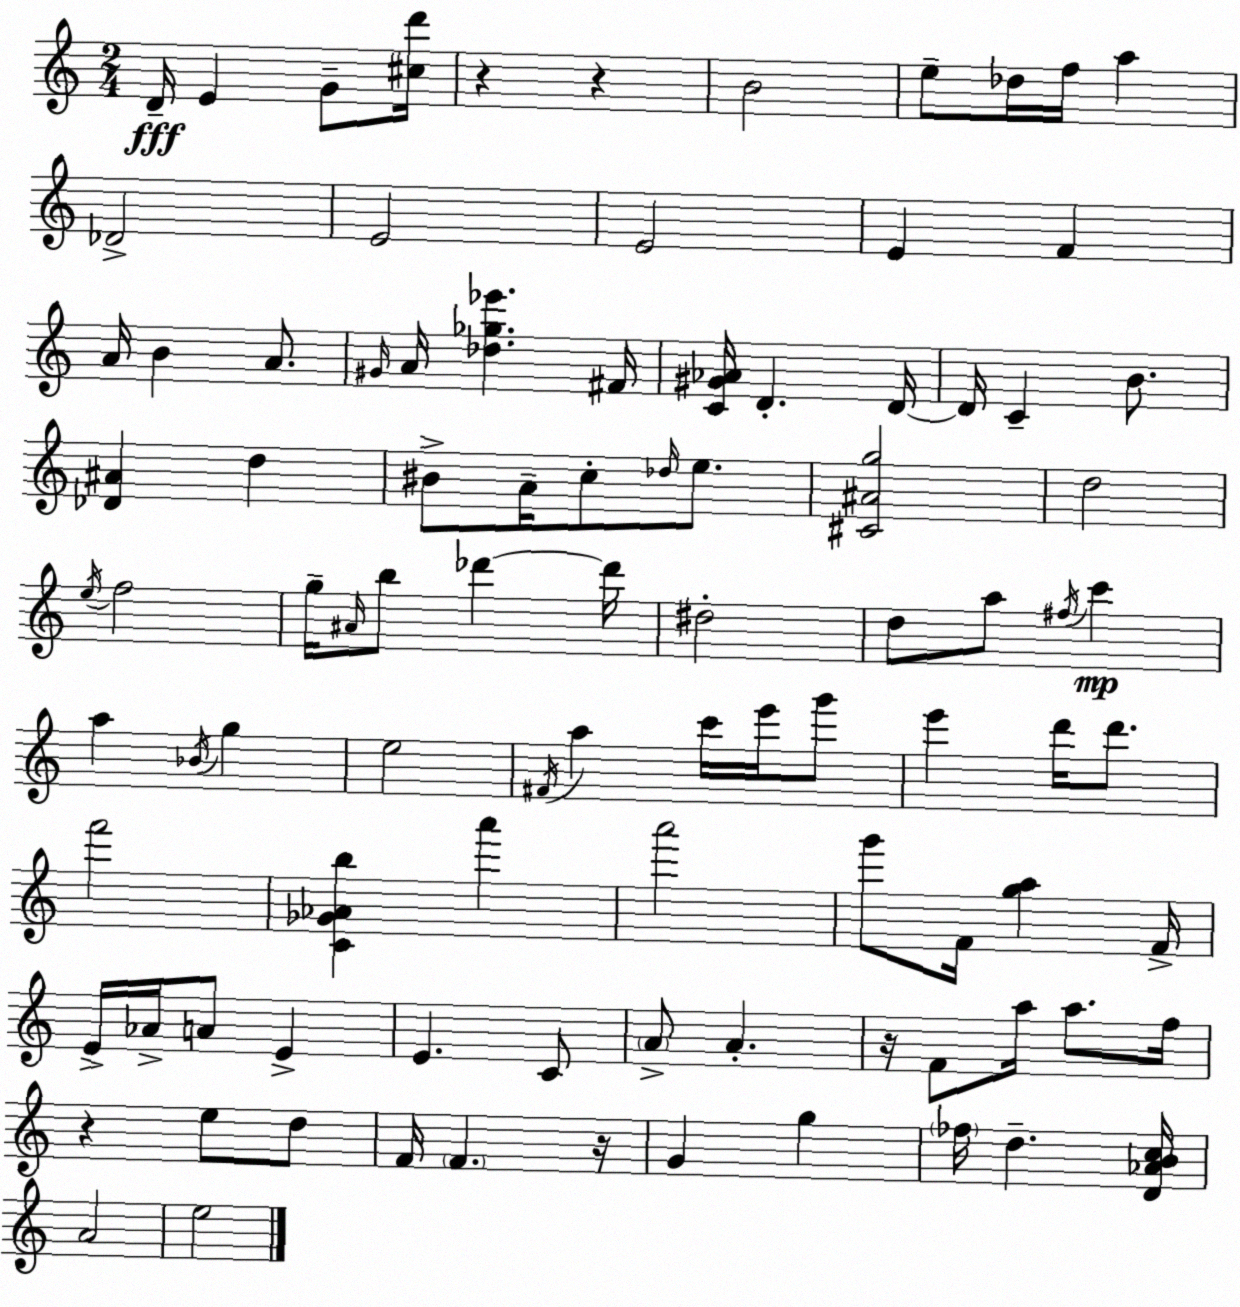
X:1
T:
M:2/4
L:1/8
K:C
!fff!!tenuto!D/2 E2 !tenuto!G [^cd']/2 | z2 z2 | B4 | !tenuto!e _d/2 f/2 a2 |
!accent!_D4 | E4 | E4 | E2 F2 |
A/2 B2 A3/2 | {^G/2} A/2 [_d_g_e']3 ^F/2 | [C^G_A]/2 .D3 D/2- | D/2 !tenuto!C2 B3/2 |
[_D^A]2 =d2 | !accent!^B !tenuto!A/2 .c {_d/2} e3/2 | [^C^Ag]4 | d4 |
{/e/2} f4 | !tenuto!g/2 {^A/2} b _d'2- _d'/2 | .^d4 | d a {/^f/2} !mp!c'2 |
a2 {/_B/2} g2 | e4 | {/^F/2} a2 c'/2 e'/2 g' | e'2 d'/2 d'3/2 |
f'4 | [C_G_Ab]2 =a'2 | a'4 | g' F/2 [ga]2 !accent!F/2 |
!accent!E/2 !accent!_A/2 =A !accent!E2 | E3 C | !accent!A .A3 | z/2 F a/2 a3/2 f/2 |
z2 e d | F/2 F3 z/2 | G2 g2 | _f/2 !tenuto!d3 [D_ABc]/2 |
A4 | e4 |]